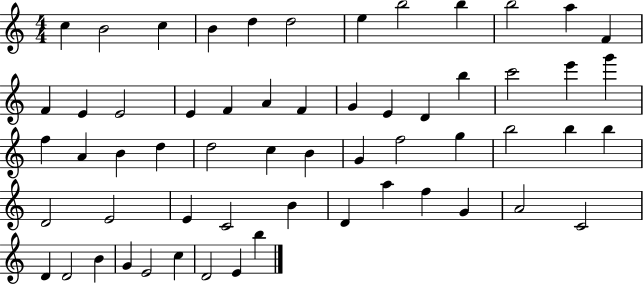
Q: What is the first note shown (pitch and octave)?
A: C5